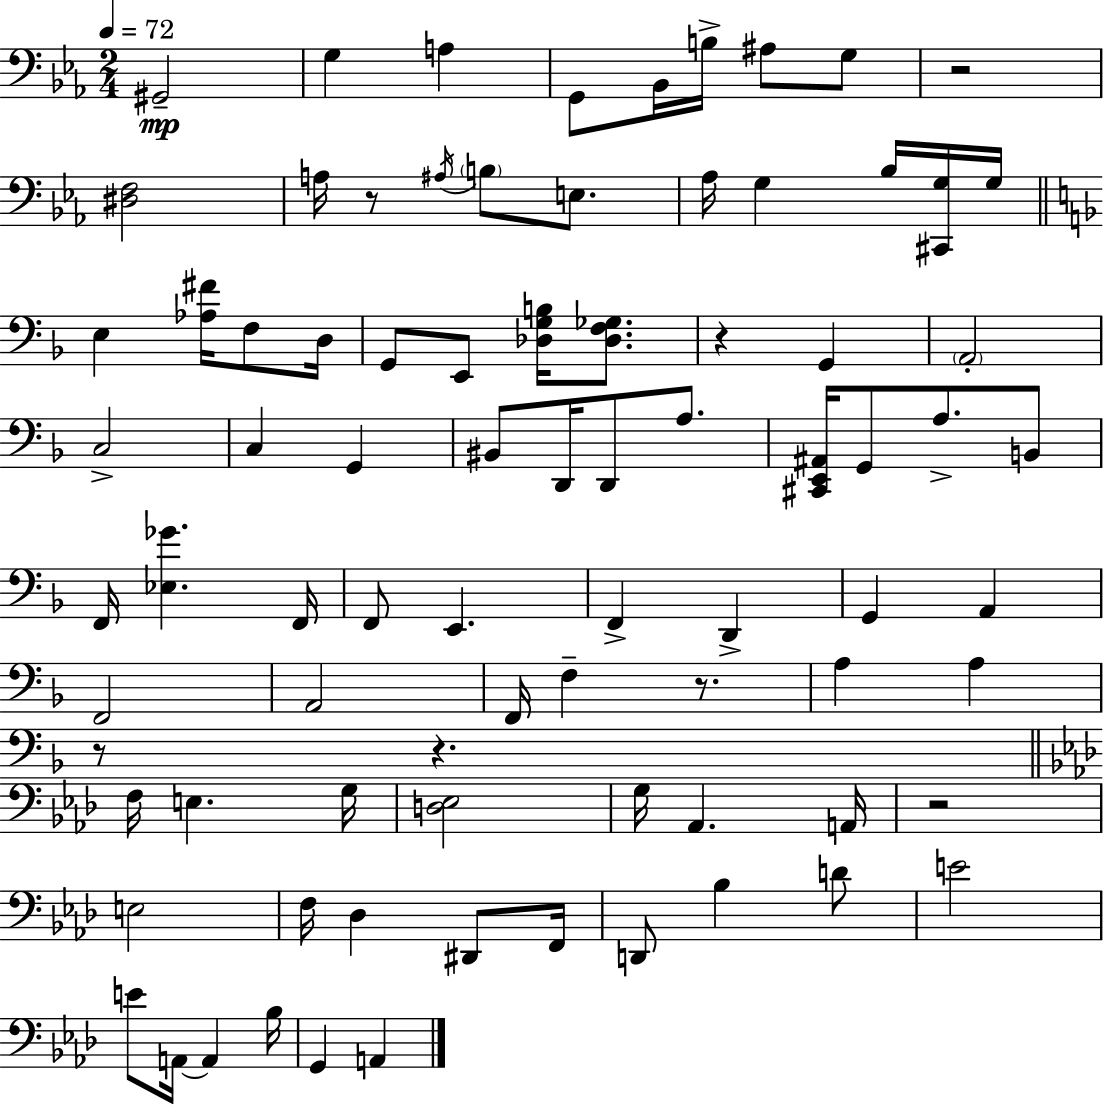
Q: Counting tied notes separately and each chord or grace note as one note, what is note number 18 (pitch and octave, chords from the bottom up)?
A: G3